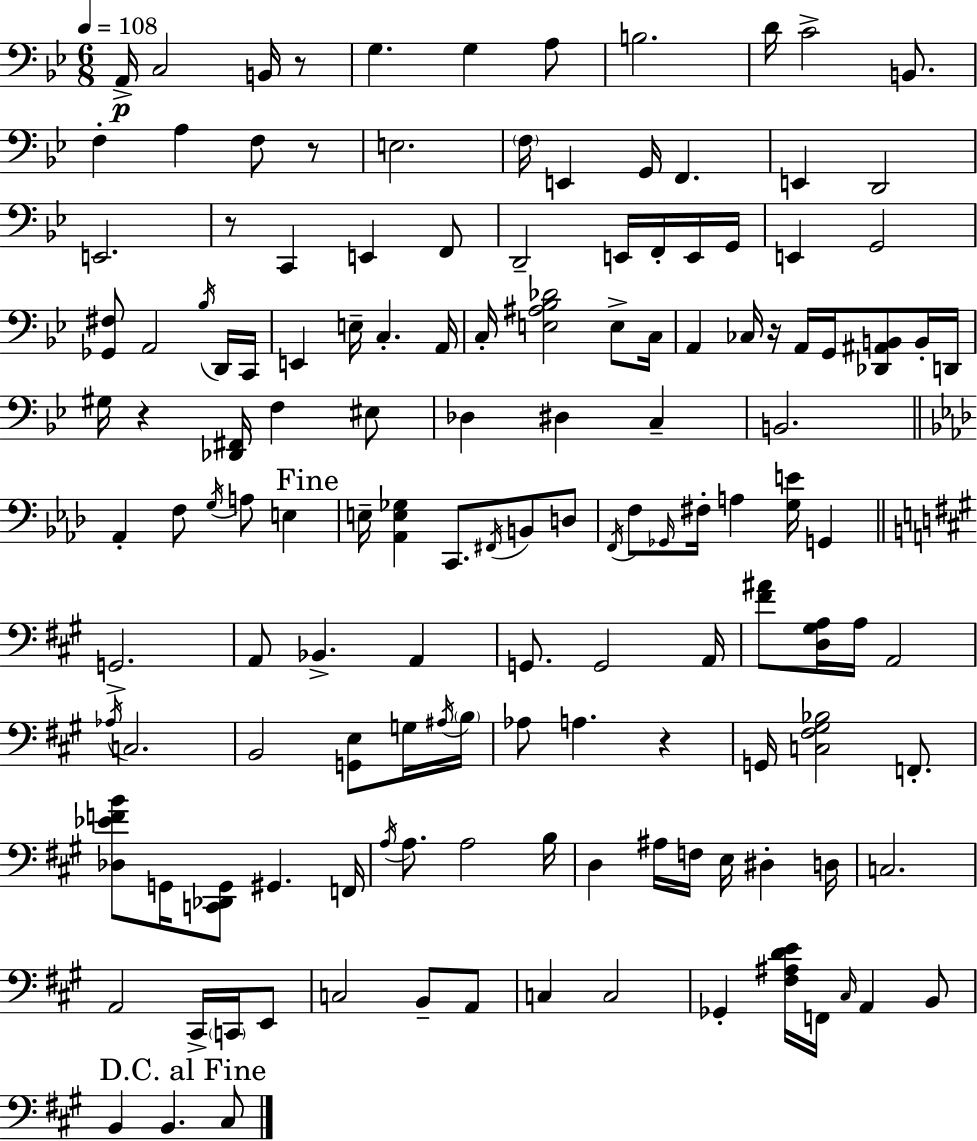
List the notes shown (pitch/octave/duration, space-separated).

A2/s C3/h B2/s R/e G3/q. G3/q A3/e B3/h. D4/s C4/h B2/e. F3/q A3/q F3/e R/e E3/h. F3/s E2/q G2/s F2/q. E2/q D2/h E2/h. R/e C2/q E2/q F2/e D2/h E2/s F2/s E2/s G2/s E2/q G2/h [Gb2,F#3]/e A2/h {Bb3/s} D2/s C2/s E2/q E3/s C3/q. A2/s C3/s [E3,A#3,Bb3,Db4]/h E3/e C3/s A2/q Cb3/s R/s A2/s G2/s [Db2,A#2,B2]/e B2/s D2/s G#3/s R/q [Db2,F#2]/s F3/q E#3/e Db3/q D#3/q C3/q B2/h. Ab2/q F3/e {G3/s} A3/e E3/q E3/s [Ab2,E3,Gb3]/q C2/e. {F#2/s} B2/e D3/e {F2/s} F3/e {Gb2/s} F#3/s A3/q [G3,E4]/s G2/q G2/h. A2/e Bb2/q. A2/q G2/e. G2/h A2/s [F#4,A#4]/e [D3,G#3,A3]/s A3/s A2/h {Ab3/s} C3/h. B2/h [G2,E3]/e G3/s {A#3/s} B3/s Ab3/e A3/q. R/q G2/s [C3,F#3,G#3,Bb3]/h F2/e. [Db3,Eb4,F4,B4]/e G2/s [C2,Db2,G2]/e G#2/q. F2/s {A3/s} A3/e. A3/h B3/s D3/q A#3/s F3/s E3/s D#3/q D3/s C3/h. A2/h C#2/s C2/s E2/e C3/h B2/e A2/e C3/q C3/h Gb2/q [F#3,A#3,D4,E4]/s F2/s {C#3/s} A2/q B2/e B2/q B2/q. C#3/e